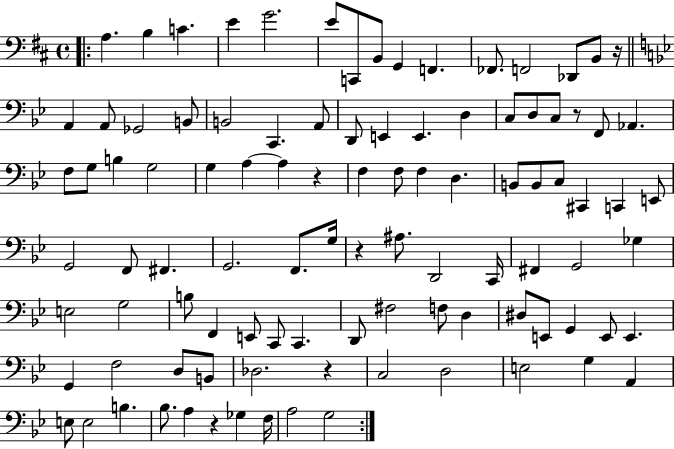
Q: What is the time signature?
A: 4/4